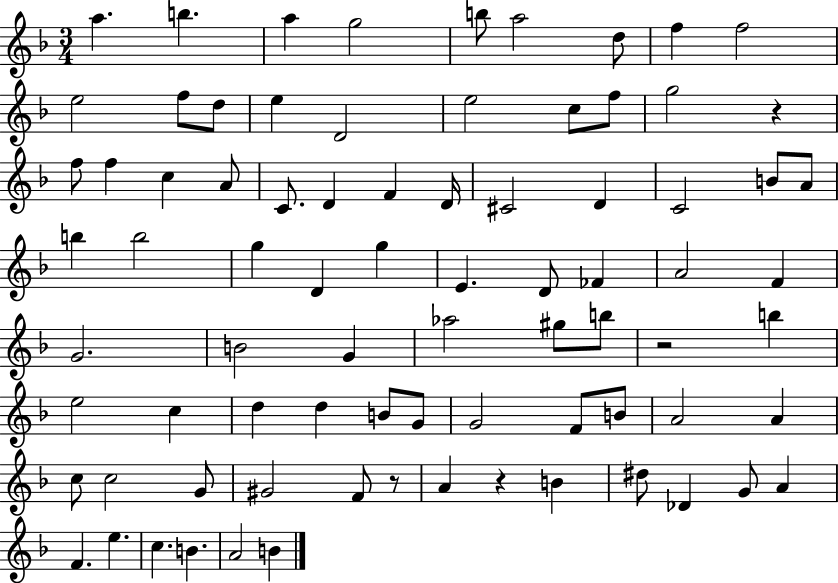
X:1
T:
M:3/4
L:1/8
K:F
a3 =b3 | a2 g4 | =b a4 d | f2 f4 |
e4 f d | e2 D4 | e4 c f | g4 z2 |
f f2 c2 A | C3/2 D2 F2 D/2 | ^C4 D2 | C4 =B A |
=b2 =b4 | g2 D2 g2 | E3 D _F2 | A4 F2 |
G6 | =B4 G2 | _a4 ^g =b | z4 =b2 |
e4 c2 | d2 d2 =B G | G4 F =B | A4 A2 |
c c4 G | ^G4 F z | A2 z2 =B2 | ^d _D2 G A2 |
F3 e3 | c3 =B3 | A4 =B2 |]